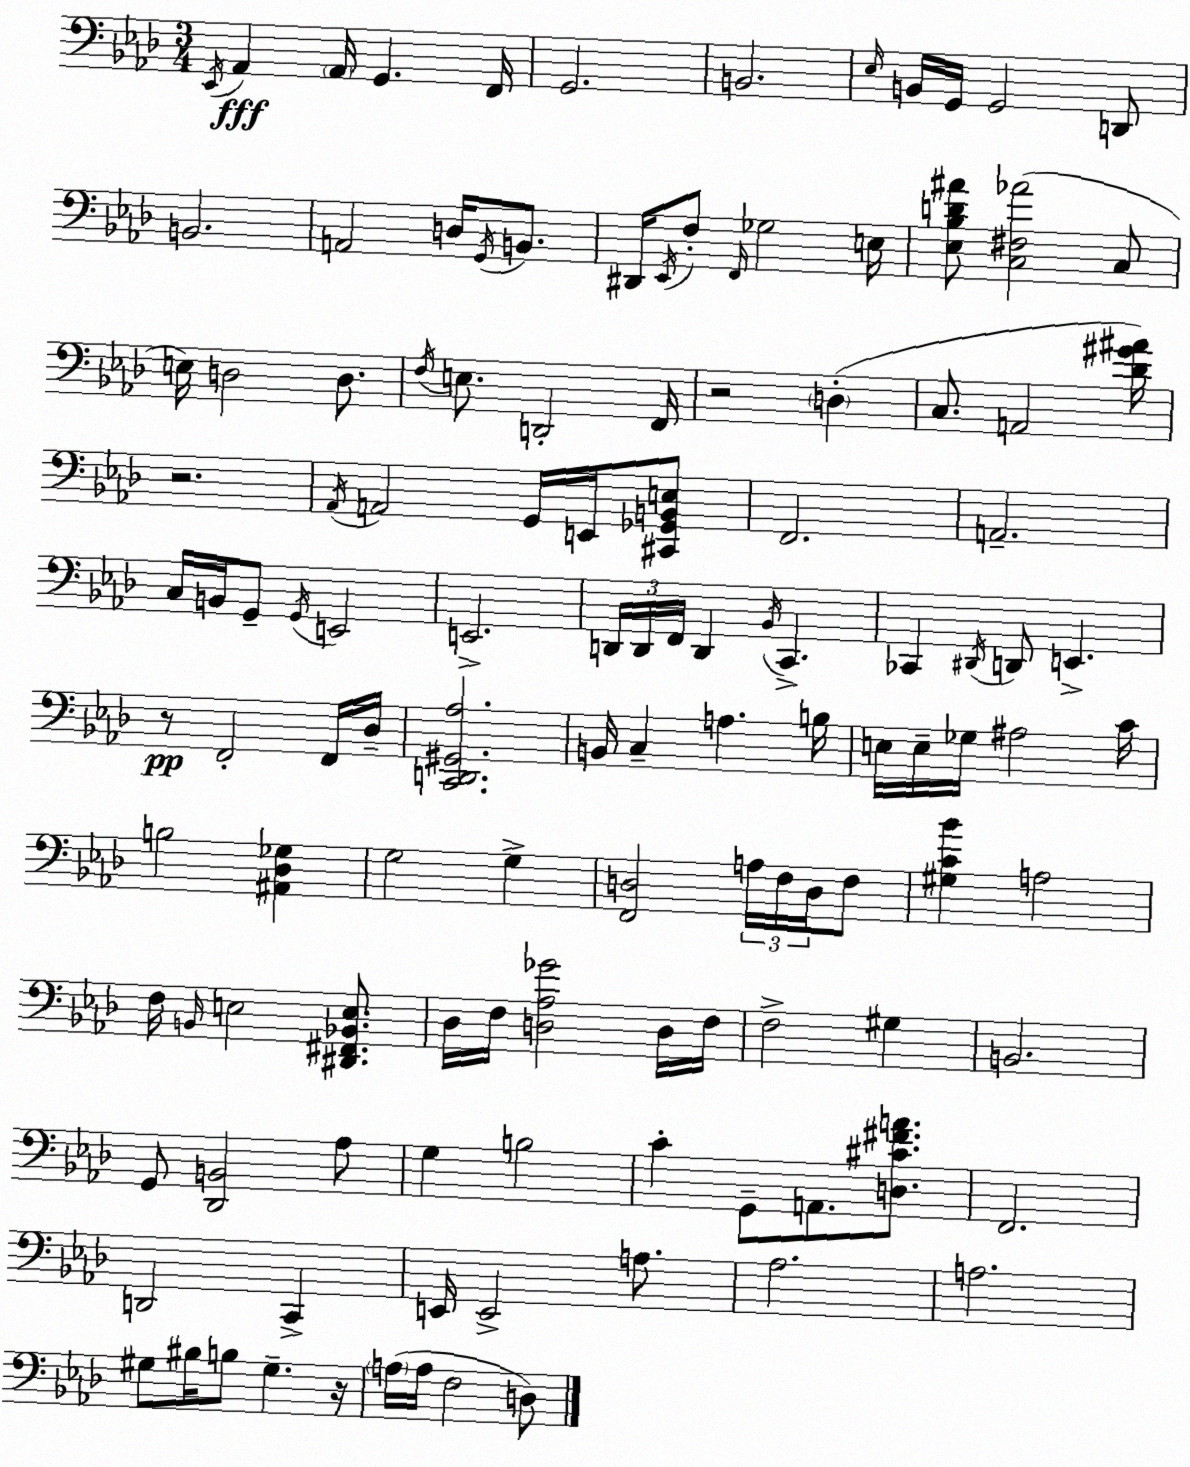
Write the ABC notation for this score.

X:1
T:
M:3/4
L:1/8
K:Ab clef=bass
{/E,,/2} !fff!A,,2 A,,/2 G,,3 F,,/2 | G,,6 | =B,,6 | {E,/2} =B,,/2 G,,/2 G,,4 =D,, |
=B,,6 | =A,,4 =D,/2 {/G,,/2} =B,,3/2 | ^D,,/2 {/E,,/2} .F, {F,,/2} _G,4 =E,/2 | [E,B,=D^A] ([C,^F,_A]4 C, |
=E,/2) =D,4 =D,3/2 | {/F,/2} =E,3/2 .=D,,4 F,,/2 | z4 (.=D,2 | C,3/2 =A,,4 [D^G^A]/2) |
z6 | {/A,,/2} =A,,4 G,,/2 =E,,/2 [^C,,_G,,=B,,=E,] | F,,6 | !tenuto!=A,,6 |
C,/2 =B,,/2 !tenuto!G,, {/G,,/2} =E,,4 | !accent!=E,,6 | (3=D,,/2 =D,,/2 F,,/2 =D,,2 {/B,,/2} !accent!C,,3 | _C,,2 {/^D,,/2} =D,, !accent!=E,,3 |
!pp!z .F,,4 F,,/2 !tenuto!D,/2 | [C,,=D,,^G,,A,]6 | =B,,/2 !tenuto!C,2 =A,3 =B,/2 | =E,/2 !tenuto!=E,/2 _G,/2 ^A,4 C/2 |
=B,4 [^A,,D,_G,]2 | G,4 !accent!G,2 | [F,,=D,]4 (3=A,/2 F,/2 =D,/2 F, | [^G,CB]2 =A,4 |
F,/2 {=B,,/2} =E,4 [^D,,^F,,_B,,=E,]3/2 | D,/2 F,/2 [=D,A,_G]4 =D,/2 F,/2 | !accent!F,4 ^G,2 | =B,,6 |
G,, [D,,=B,,]4 A, | G,2 =B,4 | .C2 !tenuto!G,, =A,,3/2 [=D,^C^F=A]3/2 | F,,6 |
=D,,4 !accent!C,,2 | =E,,/2 !accent!=E,,4 =A,3/2 | A,6 | =A,6 |
^G, ^B,/2 =B, !tenuto!^G,3 z/2 | (=A,/2 =A,/2 F,4 =D,) |]